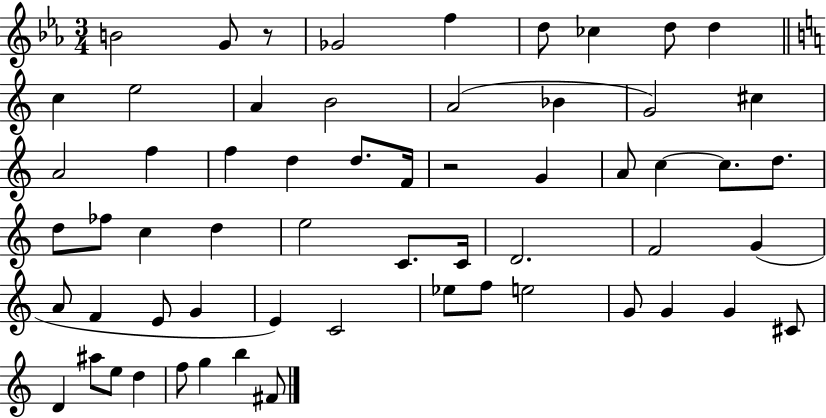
{
  \clef treble
  \numericTimeSignature
  \time 3/4
  \key ees \major
  b'2 g'8 r8 | ges'2 f''4 | d''8 ces''4 d''8 d''4 | \bar "||" \break \key c \major c''4 e''2 | a'4 b'2 | a'2( bes'4 | g'2) cis''4 | \break a'2 f''4 | f''4 d''4 d''8. f'16 | r2 g'4 | a'8 c''4~ c''8. d''8. | \break d''8 fes''8 c''4 d''4 | e''2 c'8. c'16 | d'2. | f'2 g'4( | \break a'8 f'4 e'8 g'4 | e'4) c'2 | ees''8 f''8 e''2 | g'8 g'4 g'4 cis'8 | \break d'4 ais''8 e''8 d''4 | f''8 g''4 b''4 fis'8 | \bar "|."
}